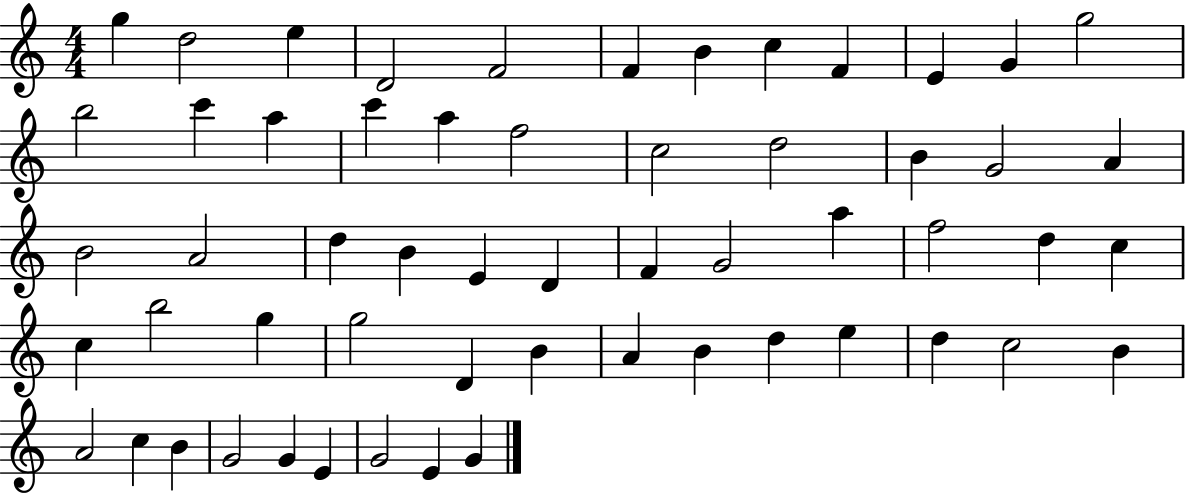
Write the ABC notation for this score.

X:1
T:
M:4/4
L:1/8
K:C
g2 d4 e2 | D4 F4 | F2 B2 c2 F2 | E2 G2 g4 |
b4 c'2 a2 | c'2 a2 f4 | c4 d4 | B2 G4 A2 |
B4 A4 | d2 B2 E2 D2 | F2 G4 a2 | f4 d2 c2 |
c2 b4 g2 | g4 D2 B2 | A2 B2 d2 e2 | d2 c4 B2 |
A4 c2 B2 | G4 G2 E2 | G4 E2 G2 |]